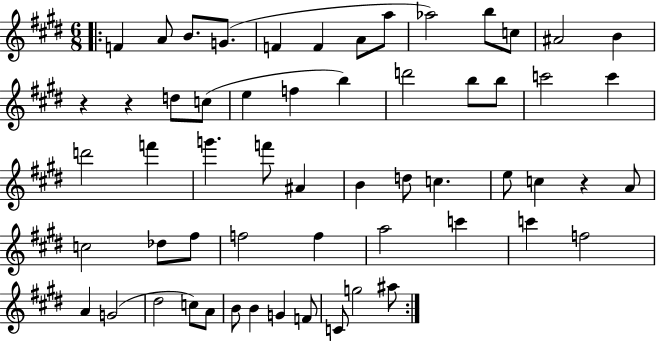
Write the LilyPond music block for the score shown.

{
  \clef treble
  \numericTimeSignature
  \time 6/8
  \key e \major
  \repeat volta 2 { \bar ".|:" f'4 a'8 b'8. g'8.( | f'4 f'4 a'8 a''8 | aes''2) b''8 c''8 | ais'2 b'4 | \break r4 r4 d''8 c''8( | e''4 f''4 b''4) | d'''2 b''8 b''8 | c'''2 c'''4 | \break d'''2 f'''4 | g'''4. f'''8 ais'4 | b'4 d''8 c''4. | e''8 c''4 r4 a'8 | \break c''2 des''8 fis''8 | f''2 f''4 | a''2 c'''4 | c'''4 f''2 | \break a'4 g'2( | dis''2 c''8) a'8 | b'8 b'4 g'4 f'8 | c'8 g''2 ais''8 | \break }
}